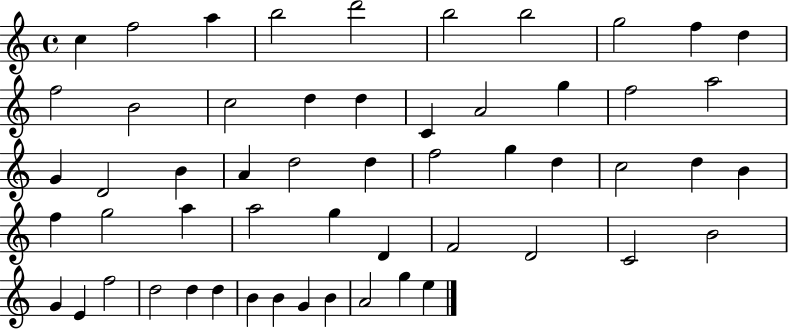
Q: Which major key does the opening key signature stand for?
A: C major